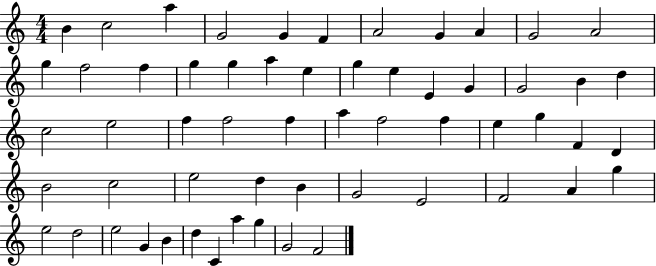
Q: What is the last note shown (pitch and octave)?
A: F4